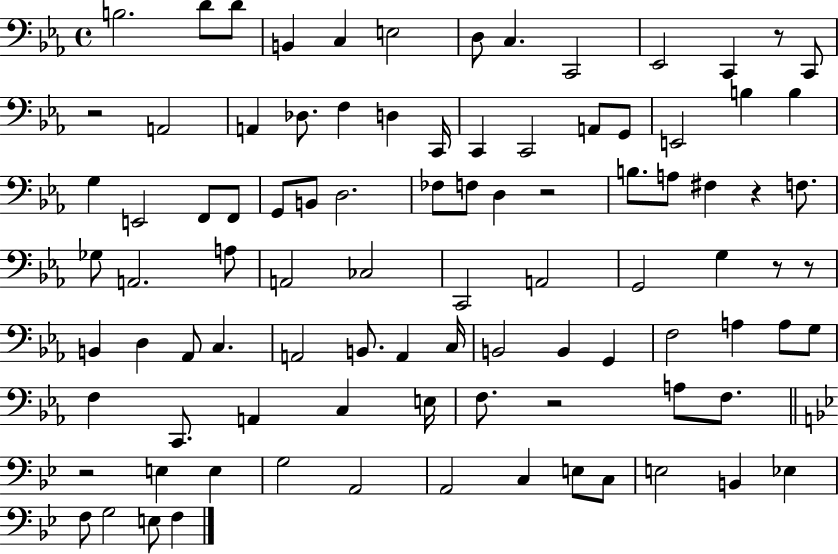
B3/h. D4/e D4/e B2/q C3/q E3/h D3/e C3/q. C2/h Eb2/h C2/q R/e C2/e R/h A2/h A2/q Db3/e. F3/q D3/q C2/s C2/q C2/h A2/e G2/e E2/h B3/q B3/q G3/q E2/h F2/e F2/e G2/e B2/e D3/h. Fb3/e F3/e D3/q R/h B3/e. A3/e F#3/q R/q F3/e. Gb3/e A2/h. A3/e A2/h Cb3/h C2/h A2/h G2/h G3/q R/e R/e B2/q D3/q Ab2/e C3/q. A2/h B2/e. A2/q C3/s B2/h B2/q G2/q F3/h A3/q A3/e G3/e F3/q C2/e. A2/q C3/q E3/s F3/e. R/h A3/e F3/e. R/h E3/q E3/q G3/h A2/h A2/h C3/q E3/e C3/e E3/h B2/q Eb3/q F3/e G3/h E3/e F3/q